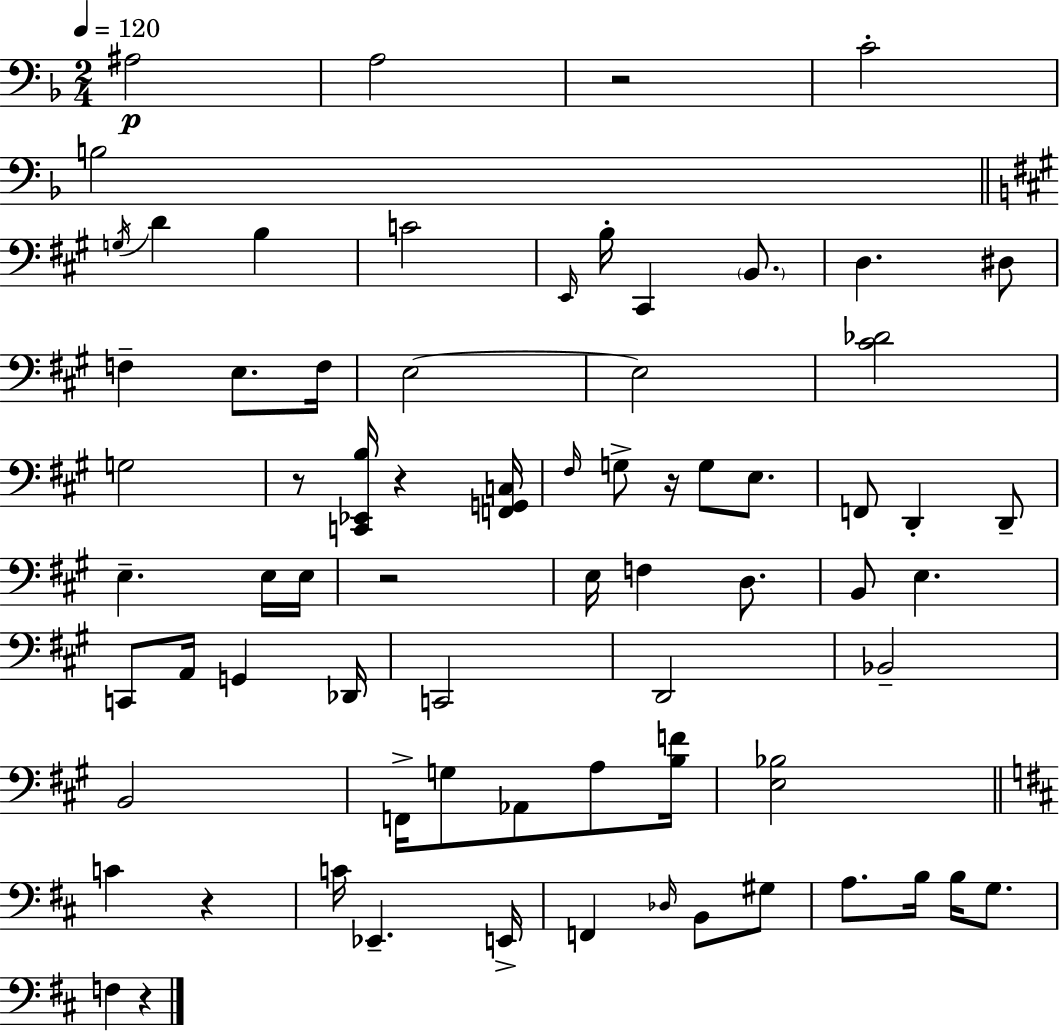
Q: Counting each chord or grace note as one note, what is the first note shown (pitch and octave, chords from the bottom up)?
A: A#3